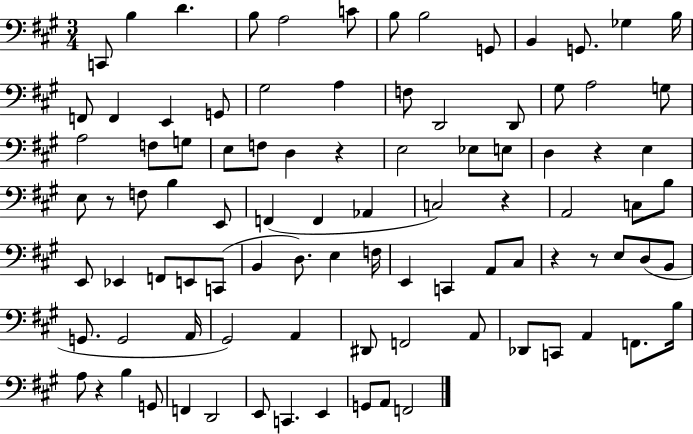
X:1
T:
M:3/4
L:1/8
K:A clef=bass
=C,, B,2 D3 | B, A,4 =C | B, B,4 =G,, | B,,2 =G,,3/2 _G,2 B,/2 |
=F,, =F,,2 E,,2 =G,, | G,4 A,2 | =F, D,,4 D,, | G, A,4 =G, |
A,4 =F, =G, | E, =F, D,2 z2 | E,4 _E, =E, | D,2 z2 E,2 |
E, z =F, B,2 E,, | (=F,,2 =F,,2 _A,,2 | =C,4) z2 | A,,4 =C, B, |
E,, _E,,2 =F,, =E,, (=C,, | B,,2 D,3/2) E,2 =F,/2 | E,,2 =C,,2 A,, ^C, | z2 z E, (D, B,, |
=G,,3/2 =G,,4 A,,/2 | G,,4) A,,2 | ^D,, =F,,4 A,, | _D,, =C,, A,,2 =F,,3/2 B,/2 |
A, z2 B,2 =G,, | =F,,2 D,,4 | E,, =C,,3 E,,2 | =G,, A,, =F,,4 |]